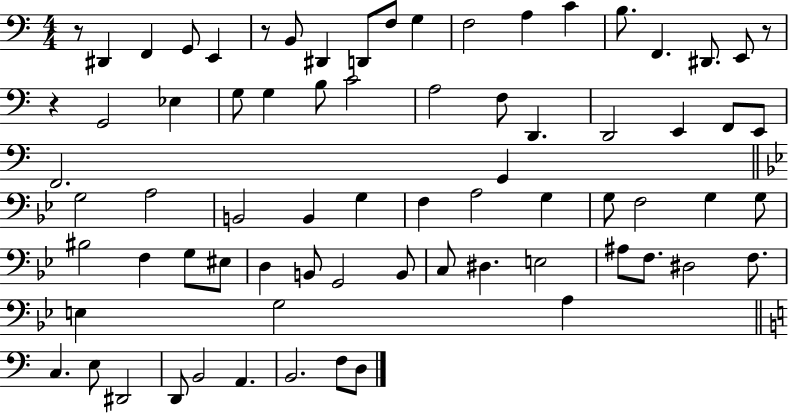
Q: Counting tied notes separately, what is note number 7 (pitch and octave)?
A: D2